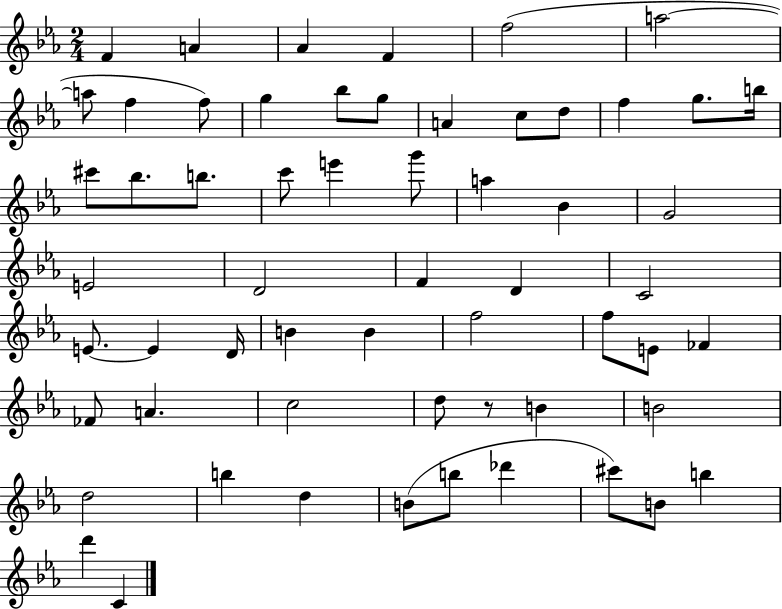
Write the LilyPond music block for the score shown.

{
  \clef treble
  \numericTimeSignature
  \time 2/4
  \key ees \major
  f'4 a'4 | aes'4 f'4 | f''2( | a''2~ | \break a''8 f''4 f''8) | g''4 bes''8 g''8 | a'4 c''8 d''8 | f''4 g''8. b''16 | \break cis'''8 bes''8. b''8. | c'''8 e'''4 g'''8 | a''4 bes'4 | g'2 | \break e'2 | d'2 | f'4 d'4 | c'2 | \break e'8.~ e'4 d'16 | b'4 b'4 | f''2 | f''8 e'8 fes'4 | \break fes'8 a'4. | c''2 | d''8 r8 b'4 | b'2 | \break d''2 | b''4 d''4 | b'8( b''8 des'''4 | cis'''8) b'8 b''4 | \break d'''4 c'4 | \bar "|."
}